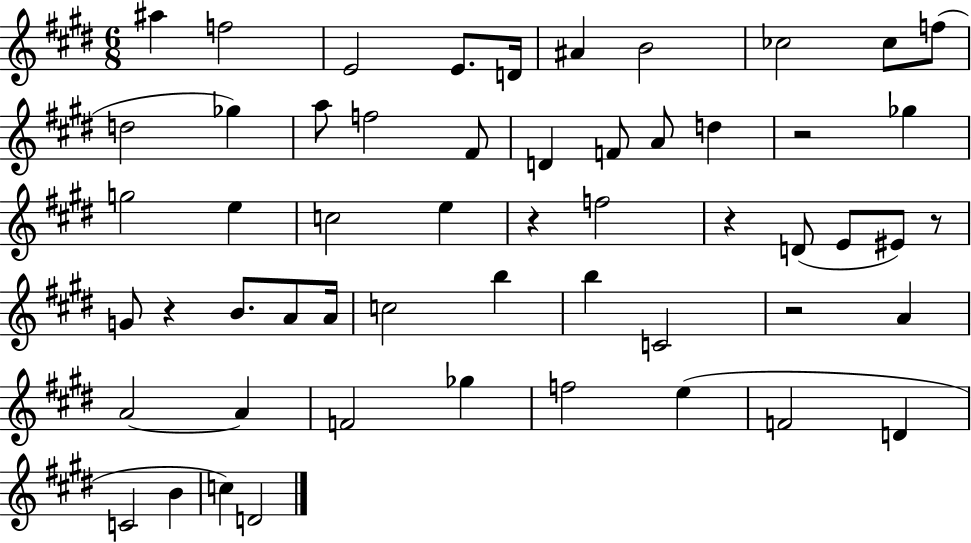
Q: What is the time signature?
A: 6/8